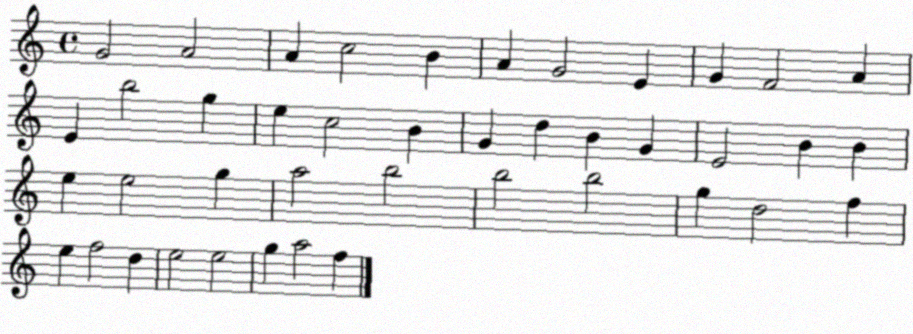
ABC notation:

X:1
T:
M:C
L:1/8
K:C
G4 A4 | A2 c4 B2 | A2 G4 E2 | G2 F4 A2 |
E2 b4 g2 | e2 c4 B2 | G2 d2 B2 G2 | E4 B2 B2 |
e2 e4 g2 | a4 b4 | b4 b4 | g2 d4 f2 |
e2 f4 d2 | e4 e4 | g2 a4 f2 |]